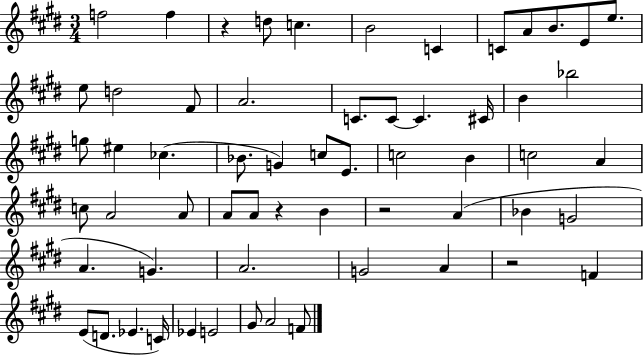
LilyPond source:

{
  \clef treble
  \numericTimeSignature
  \time 3/4
  \key e \major
  f''2 f''4 | r4 d''8 c''4. | b'2 c'4 | c'8 a'8 b'8. e'8 e''8. | \break e''8 d''2 fis'8 | a'2. | c'8. c'8~ c'4. cis'16 | b'4 bes''2 | \break g''8 eis''4 ces''4.( | bes'8. g'4) c''8 e'8. | c''2 b'4 | c''2 a'4 | \break c''8 a'2 a'8 | a'8 a'8 r4 b'4 | r2 a'4( | bes'4 g'2 | \break a'4. g'4.) | a'2. | g'2 a'4 | r2 f'4 | \break e'8( d'8. ees'4. c'16) | ees'4 e'2 | gis'8 a'2 f'8 | \bar "|."
}